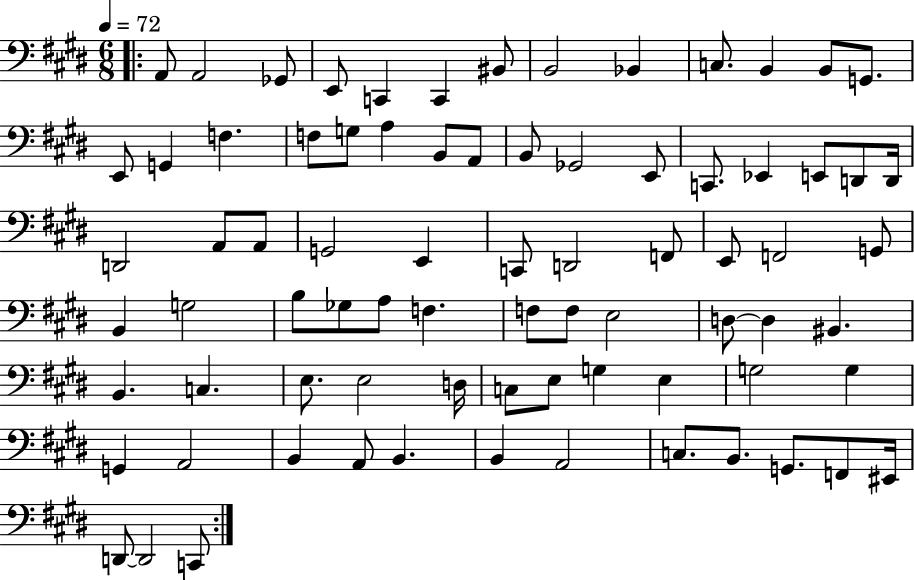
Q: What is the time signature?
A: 6/8